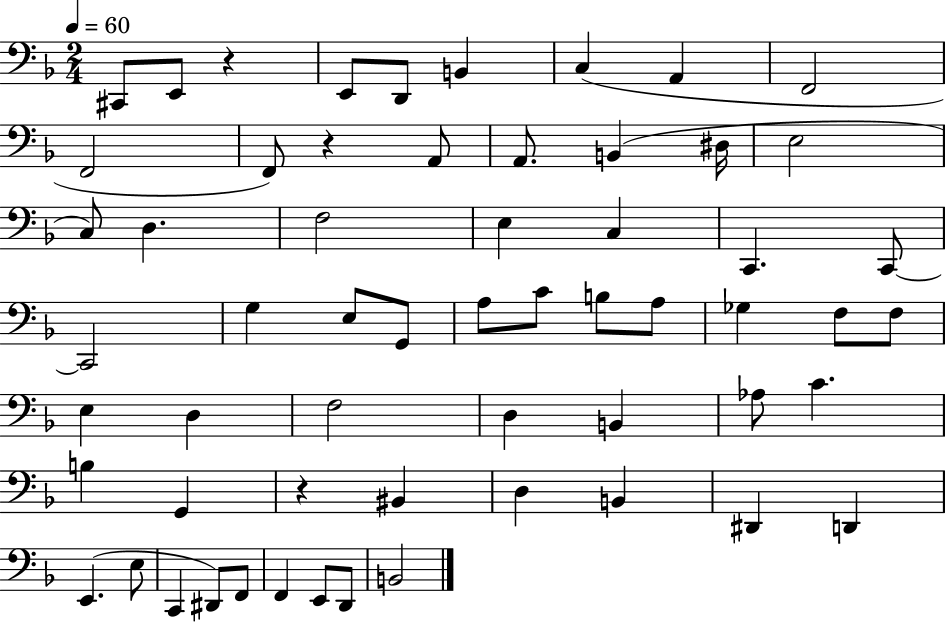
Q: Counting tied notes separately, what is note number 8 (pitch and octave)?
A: F2